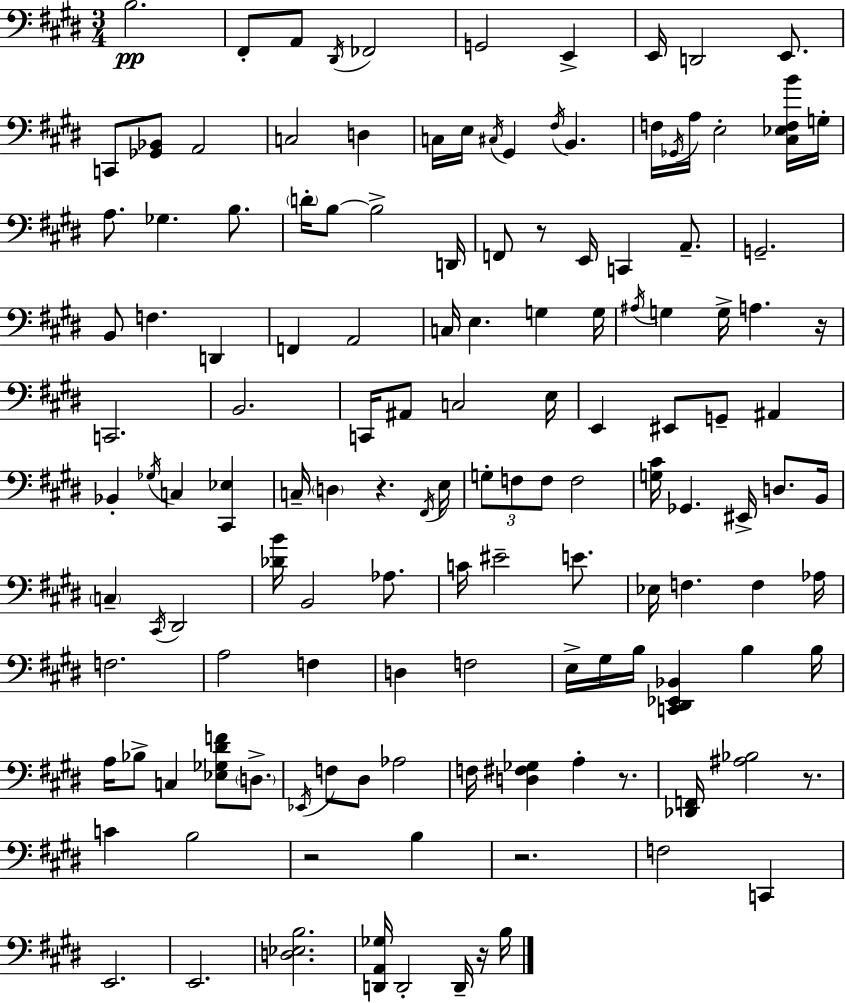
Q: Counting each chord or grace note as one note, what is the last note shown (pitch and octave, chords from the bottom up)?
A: B3